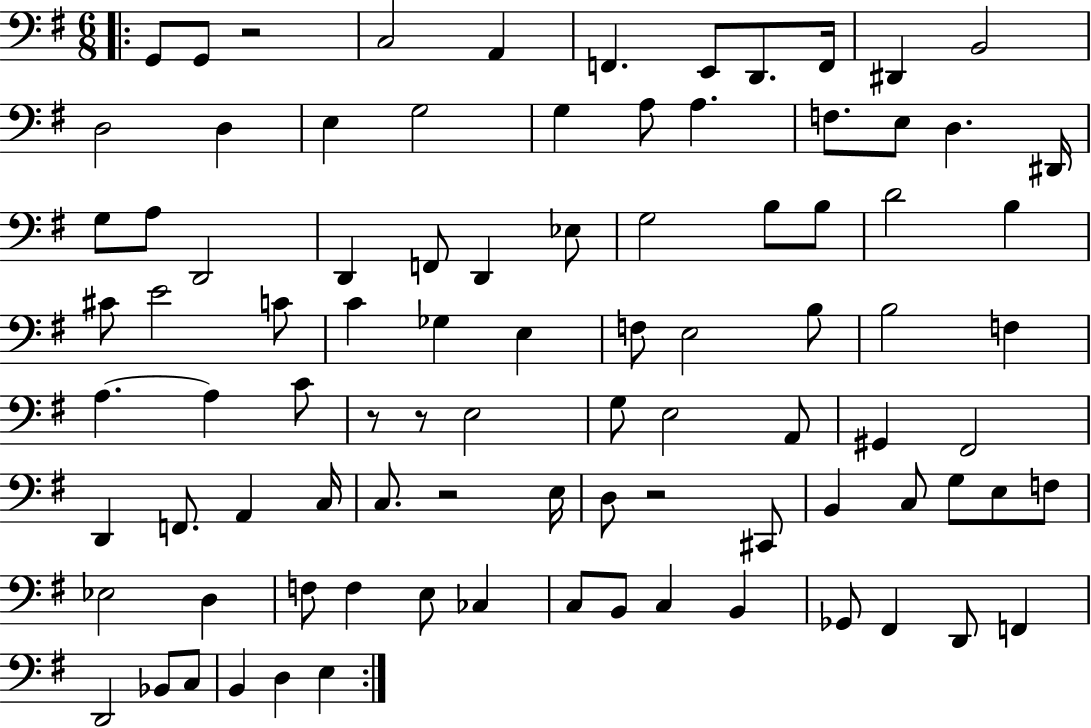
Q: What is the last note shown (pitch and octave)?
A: E3